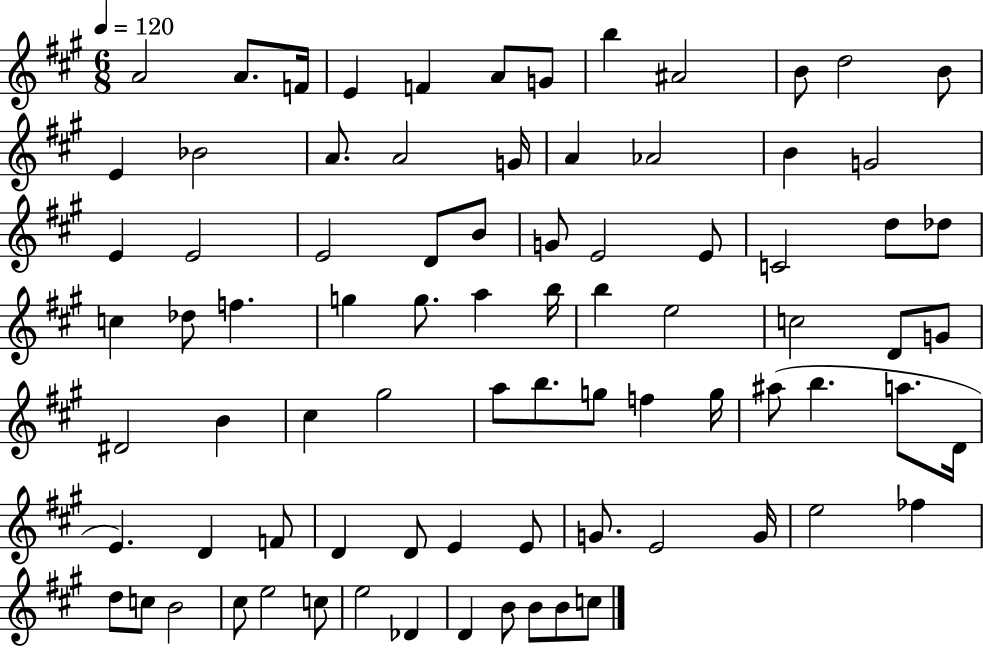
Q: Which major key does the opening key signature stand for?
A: A major